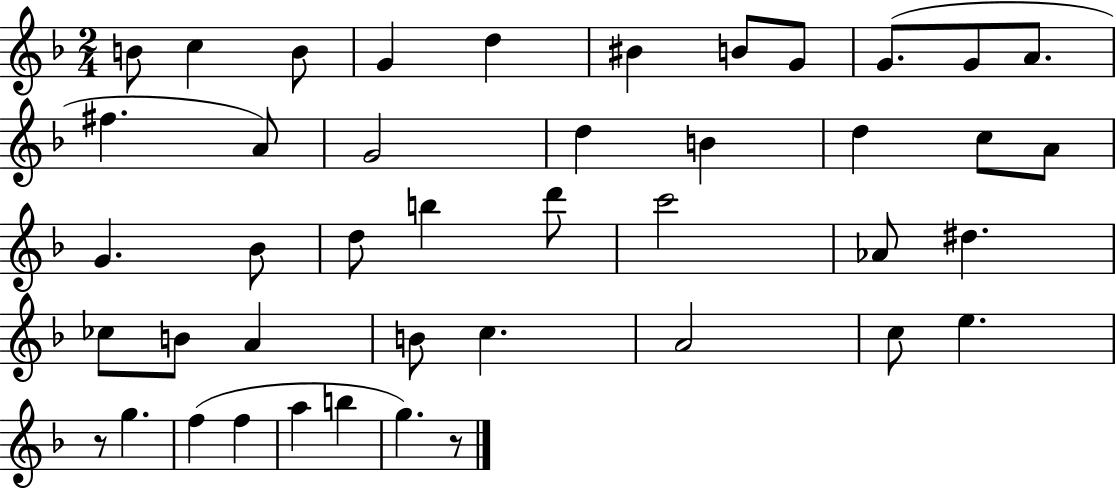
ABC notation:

X:1
T:
M:2/4
L:1/8
K:F
=B c2 =B | G2 d2 | ^B2 =B G | (G3/2 G A3/2 |
^f3 A) | G4 | d2 =B2 | d2 c A |
G3 B | d =b2 d' | c'4 | _A ^d3 |
_c =B A2 | =B c3 | A4 | c e3 |
z g3 | (f2 f2 | a2 =b2 | g3) z |]